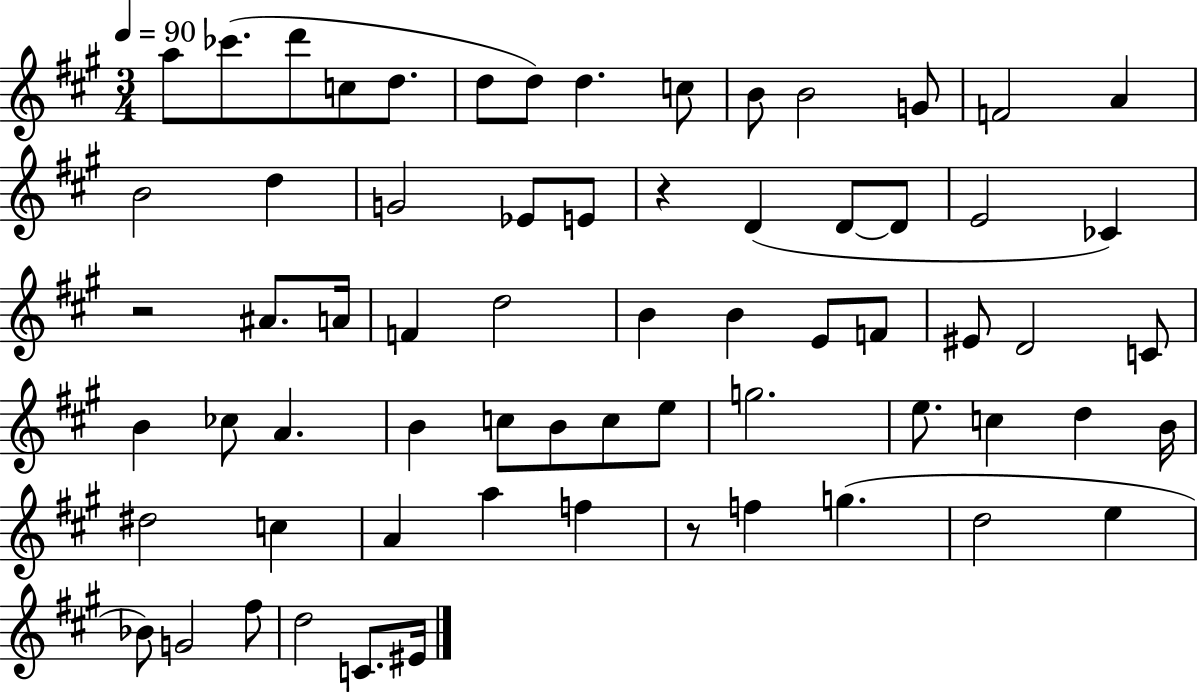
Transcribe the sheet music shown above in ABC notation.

X:1
T:
M:3/4
L:1/8
Q:1/4=90
K:A
a (_c'3/2 d' =c d3/2 | d d) d3 =c | B B4 =G | =F4 A2 |
B4 d2 | =G4 _E =E | z2 (D2 D- D | E4 _C2) |
z4 ^A3/2 =A/2 | =F2 d4 | B2 B2 E =F | ^E D4 =C |
B2 _c A3 | B2 =c B =c e | =g6 | e3/2 =c2 d2 B/2 |
^d4 =c2 | A2 a2 =f2 | z =f2 (=g3 | d4 e2 |
_B) =G4 f | d4 =C3/2 ^E/2 |]